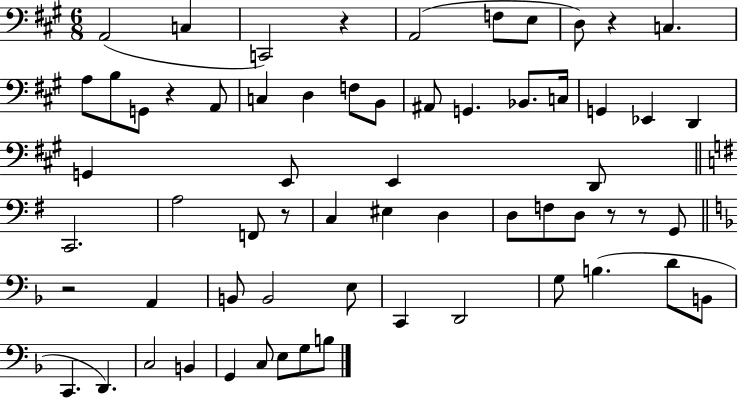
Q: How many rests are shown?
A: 7